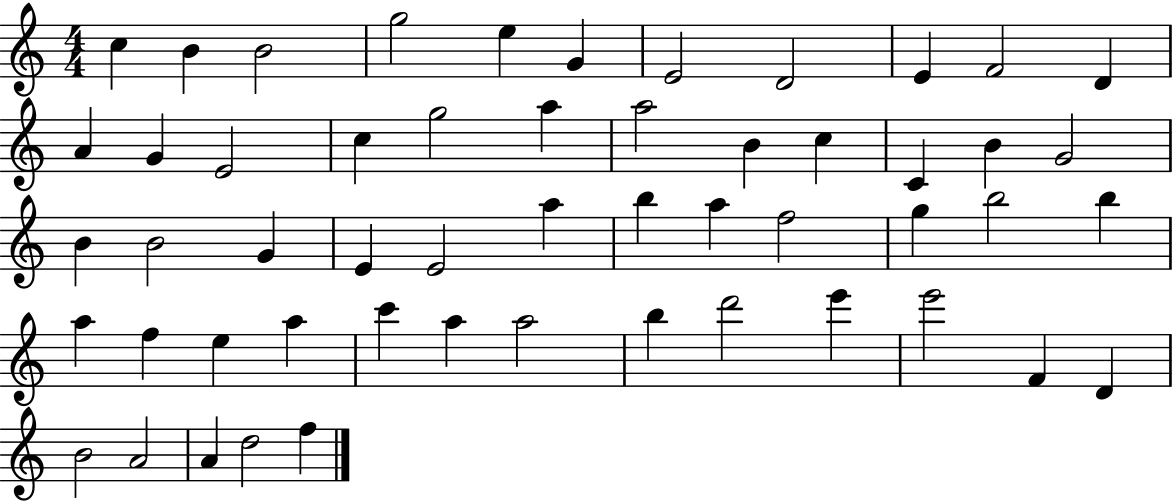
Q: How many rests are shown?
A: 0